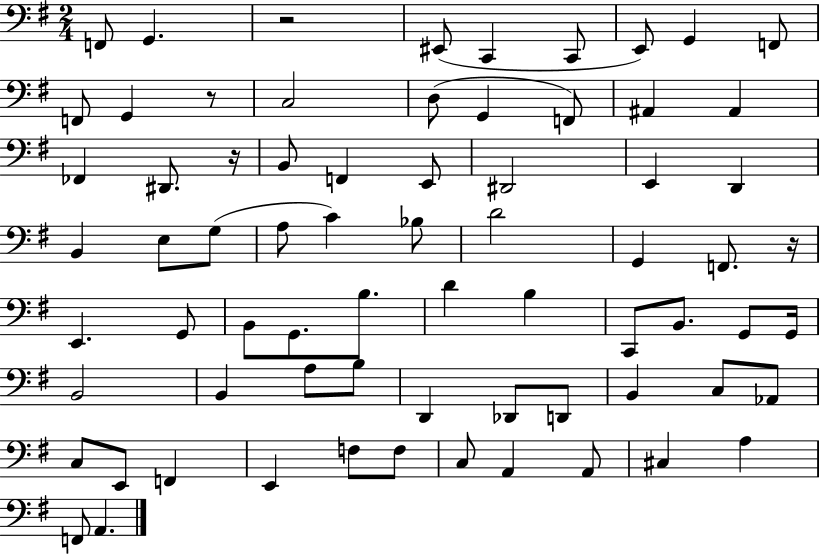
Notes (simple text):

F2/e G2/q. R/h E#2/e C2/q C2/e E2/e G2/q F2/e F2/e G2/q R/e C3/h D3/e G2/q F2/e A#2/q A#2/q Fb2/q D#2/e. R/s B2/e F2/q E2/e D#2/h E2/q D2/q B2/q E3/e G3/e A3/e C4/q Bb3/e D4/h G2/q F2/e. R/s E2/q. G2/e B2/e G2/e. B3/e. D4/q B3/q C2/e B2/e. G2/e G2/s B2/h B2/q A3/e B3/e D2/q Db2/e D2/e B2/q C3/e Ab2/e C3/e E2/e F2/q E2/q F3/e F3/e C3/e A2/q A2/e C#3/q A3/q F2/e A2/q.